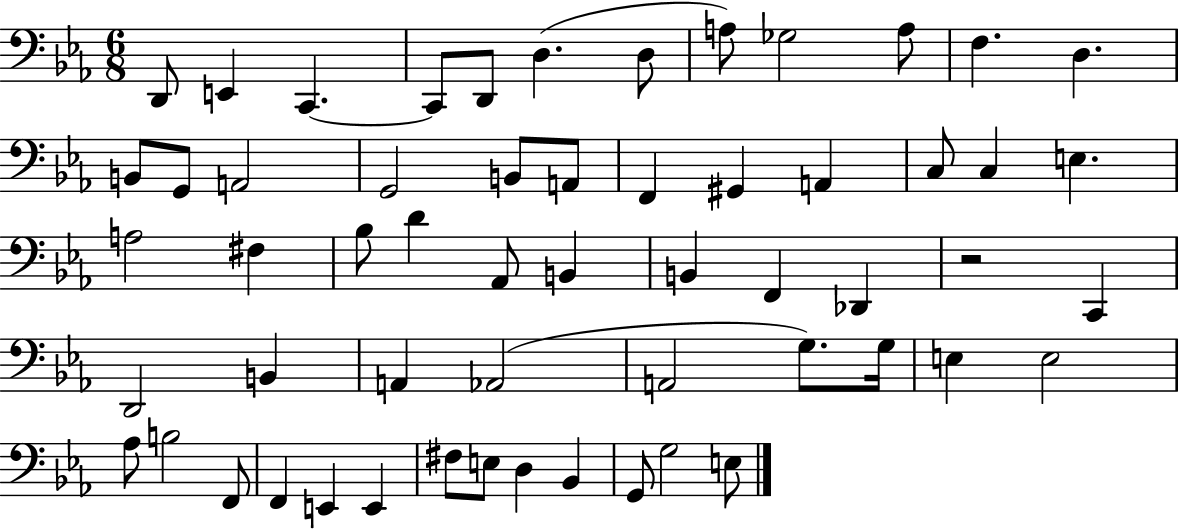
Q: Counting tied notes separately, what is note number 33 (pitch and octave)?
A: Db2